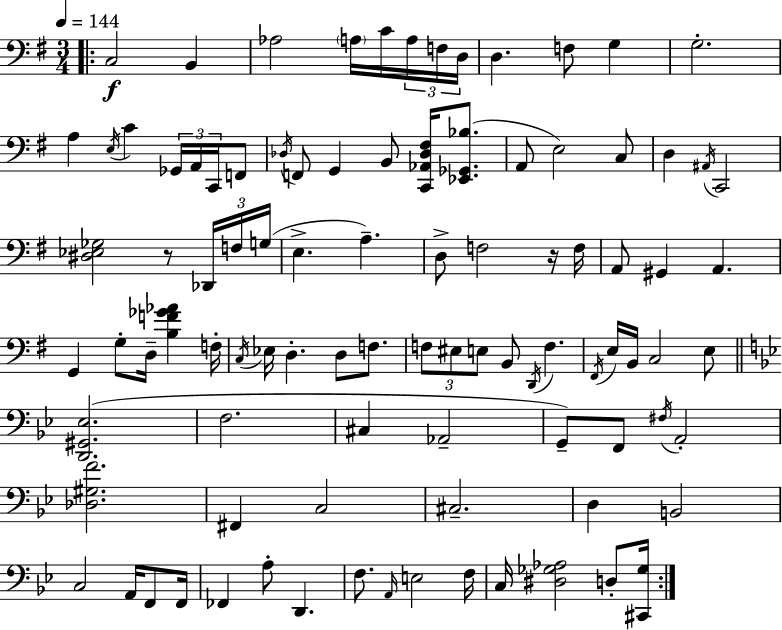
{
  \clef bass
  \numericTimeSignature
  \time 3/4
  \key g \major
  \tempo 4 = 144
  \repeat volta 2 { \bar ".|:" c2\f b,4 | aes2 \parenthesize a16 c'16 \tuplet 3/2 { a16 f16 d16 } | d4. f8 g4 | g2.-. | \break a4 \acciaccatura { e16 } c'4 \tuplet 3/2 { ges,16 a,16 c,16 } f,8 | \acciaccatura { des16 } f,8 g,4 b,8 <c, aes, des fis>16 <ees, ges, bes>8.( | a,8 e2) c8 | d4 \acciaccatura { ais,16 } c,2 | \break <dis ees ges>2 r8 \tuplet 3/2 { des,16 f16 g16( } | e4.-> a4.--) | d8-> f2 r16 f16 | a,8 gis,4 a,4. | \break g,4 g8-. d16-- <b f' ges' aes'>4 f16-. | \acciaccatura { c16 } ees16 d4.-. d8 f8. | \tuplet 3/2 { f8 eis8 e8 } b,8 \acciaccatura { d,16 } f4. | \acciaccatura { fis,16 } e16 b,16 c2 e8 | \break \bar "||" \break \key bes \major <d, gis, ees>2.( | f2. | cis4 aes,2-- | g,8--) f,8 \acciaccatura { fis16 } a,2-. | \break <des gis f'>2. | fis,4 c2 | cis2.-- | d4 b,2 | \break c2 a,16 f,8 f,16 | fes,4 a8-. d,4. | f8. \grace { a,16 } e2 f16 | c16 <dis ges aes>2 d8-. <cis, ges>16 | \break }
}